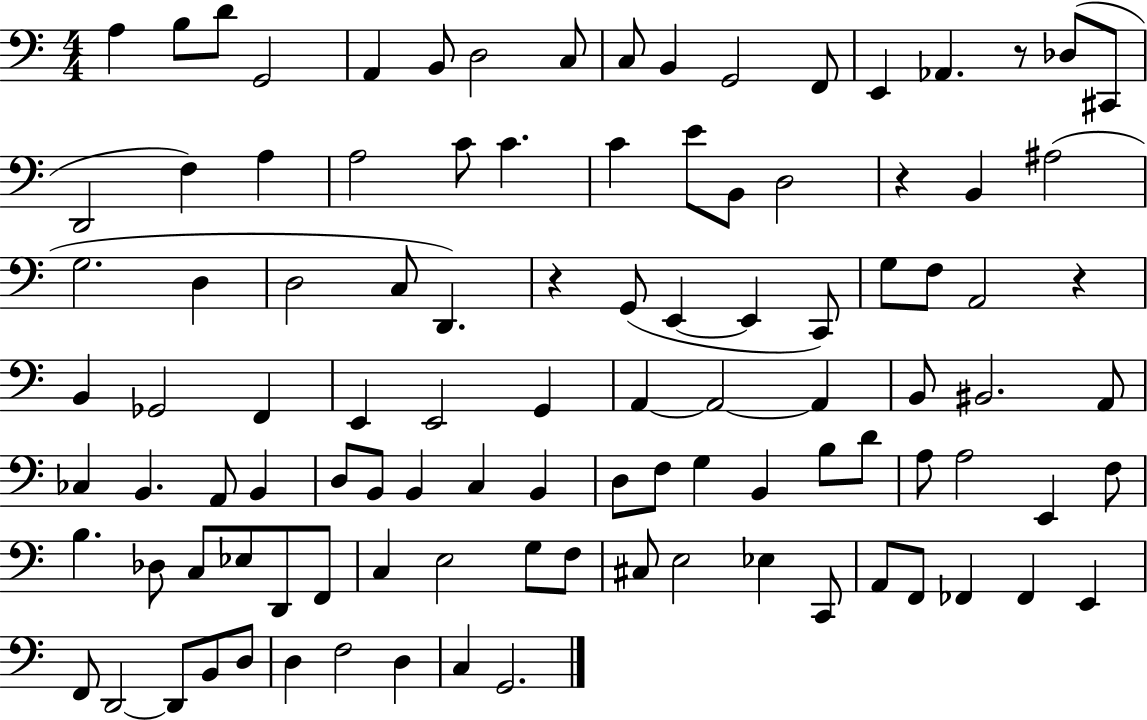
{
  \clef bass
  \numericTimeSignature
  \time 4/4
  \key c \major
  a4 b8 d'8 g,2 | a,4 b,8 d2 c8 | c8 b,4 g,2 f,8 | e,4 aes,4. r8 des8( cis,8 | \break d,2 f4) a4 | a2 c'8 c'4. | c'4 e'8 b,8 d2 | r4 b,4 ais2( | \break g2. d4 | d2 c8 d,4.) | r4 g,8( e,4~ e,4 c,8) | g8 f8 a,2 r4 | \break b,4 ges,2 f,4 | e,4 e,2 g,4 | a,4~ a,2~ a,4 | b,8 bis,2. a,8 | \break ces4 b,4. a,8 b,4 | d8 b,8 b,4 c4 b,4 | d8 f8 g4 b,4 b8 d'8 | a8 a2 e,4 f8 | \break b4. des8 c8 ees8 d,8 f,8 | c4 e2 g8 f8 | cis8 e2 ees4 c,8 | a,8 f,8 fes,4 fes,4 e,4 | \break f,8 d,2~ d,8 b,8 d8 | d4 f2 d4 | c4 g,2. | \bar "|."
}